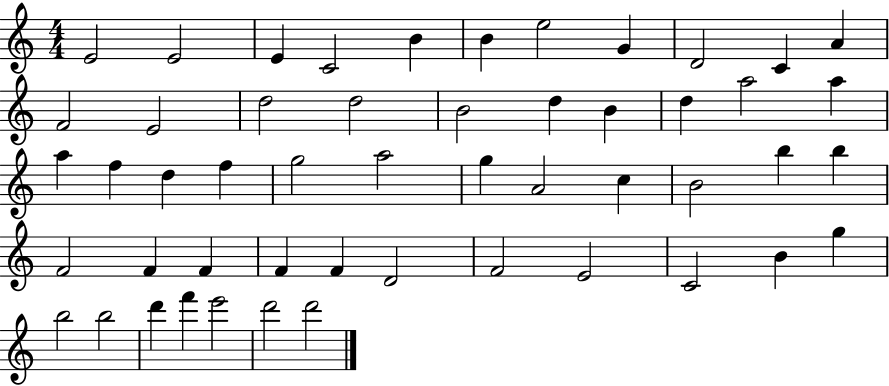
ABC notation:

X:1
T:
M:4/4
L:1/8
K:C
E4 E4 | E2 C4 B2 | B2 e4 G2 | D4 C2 A2 |
F4 E4 | d4 d4 | B4 d2 B2 | d2 a4 a2 |
a2 f2 d2 f2 | g4 a4 | g2 A4 c2 | B4 b2 b2 |
F4 F2 F2 | F2 F2 D4 | F4 E4 | C4 B2 g2 |
b4 b4 | d'2 f'2 e'4 | d'4 d'4 |]